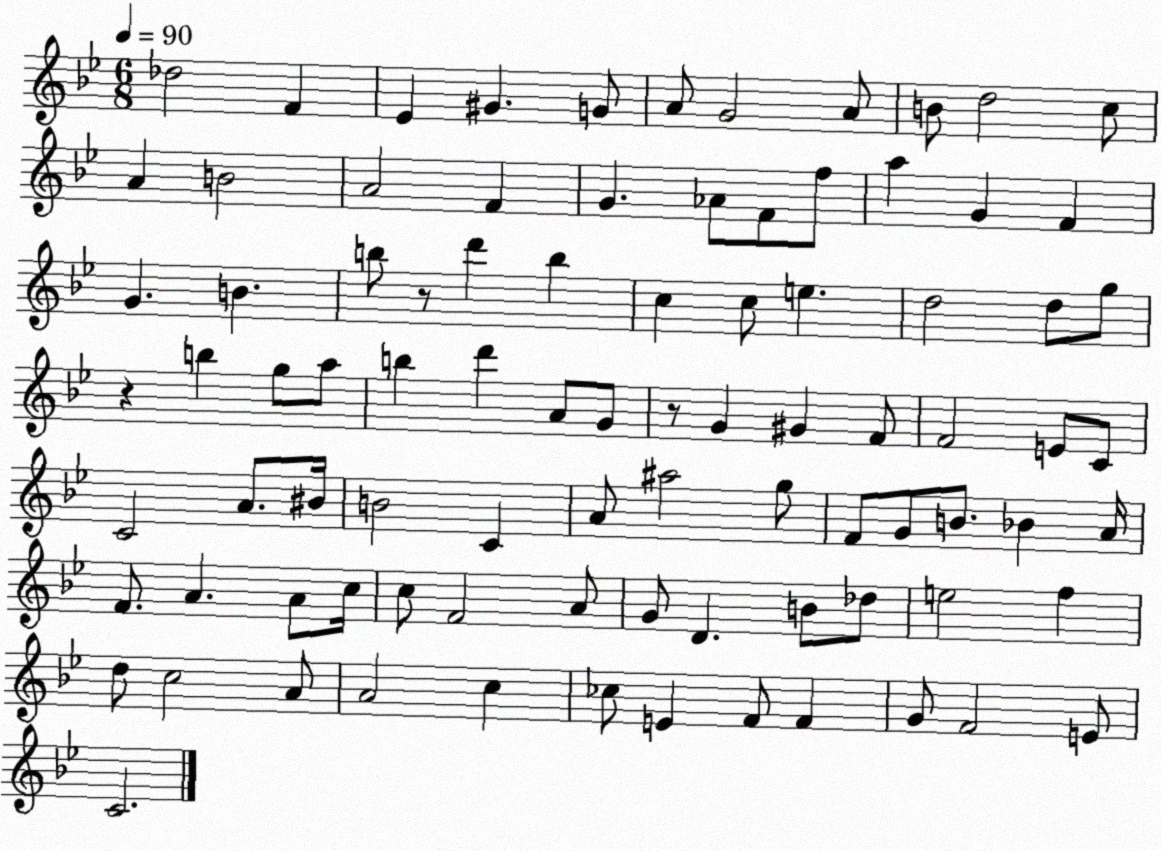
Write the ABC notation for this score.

X:1
T:
M:6/8
L:1/8
Q:1/4=90
K:Bb
_d4 F2 | E2 ^G3 =G | A G4 A | =B d4 c |
A2 =B4 | A4 F2 | G3 _A F f | a2 G2 F2 |
G3 =B3 | =b z d'2 =b2 | c2 c =e3 | d4 d g |
z2 =b2 g a | =b2 d'2 A G | z G2 ^G2 F | F4 =E C |
C4 A3/2 ^B/2 | =B4 C2 | A ^a4 g | F G =B3/2 _B2 A/2 |
F3/2 A3 A c/2 | c F4 A | G D3 =B _d | =e4 f2 |
d c4 A | A4 c2 | _c =E2 F F2 | G F4 =E |
C6 |]